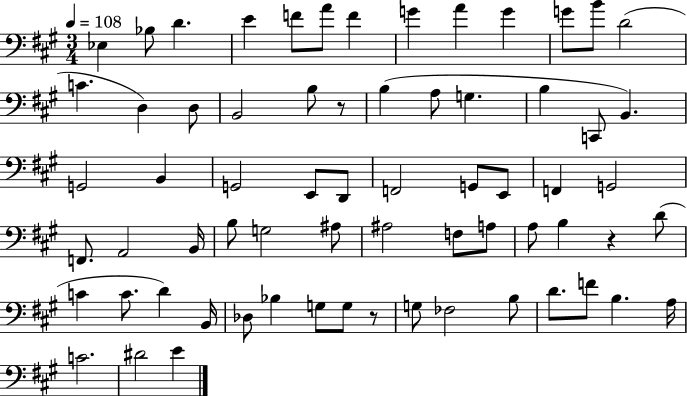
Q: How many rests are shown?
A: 3